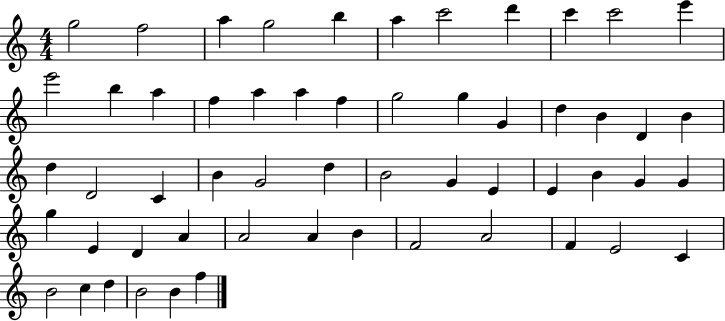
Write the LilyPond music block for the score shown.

{
  \clef treble
  \numericTimeSignature
  \time 4/4
  \key c \major
  g''2 f''2 | a''4 g''2 b''4 | a''4 c'''2 d'''4 | c'''4 c'''2 e'''4 | \break e'''2 b''4 a''4 | f''4 a''4 a''4 f''4 | g''2 g''4 g'4 | d''4 b'4 d'4 b'4 | \break d''4 d'2 c'4 | b'4 g'2 d''4 | b'2 g'4 e'4 | e'4 b'4 g'4 g'4 | \break g''4 e'4 d'4 a'4 | a'2 a'4 b'4 | f'2 a'2 | f'4 e'2 c'4 | \break b'2 c''4 d''4 | b'2 b'4 f''4 | \bar "|."
}